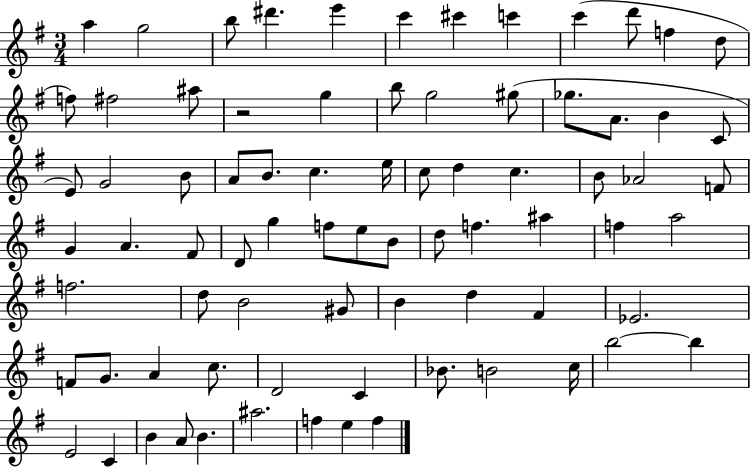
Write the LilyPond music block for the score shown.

{
  \clef treble
  \numericTimeSignature
  \time 3/4
  \key g \major
  a''4 g''2 | b''8 dis'''4. e'''4 | c'''4 cis'''4 c'''4 | c'''4( d'''8 f''4 d''8 | \break f''8) fis''2 ais''8 | r2 g''4 | b''8 g''2 gis''8( | ges''8. a'8. b'4 c'8 | \break e'8) g'2 b'8 | a'8 b'8. c''4. e''16 | c''8 d''4 c''4. | b'8 aes'2 f'8 | \break g'4 a'4. fis'8 | d'8 g''4 f''8 e''8 b'8 | d''8 f''4. ais''4 | f''4 a''2 | \break f''2. | d''8 b'2 gis'8 | b'4 d''4 fis'4 | ees'2. | \break f'8 g'8. a'4 c''8. | d'2 c'4 | bes'8. b'2 c''16 | b''2~ b''4 | \break e'2 c'4 | b'4 a'8 b'4. | ais''2. | f''4 e''4 f''4 | \break \bar "|."
}